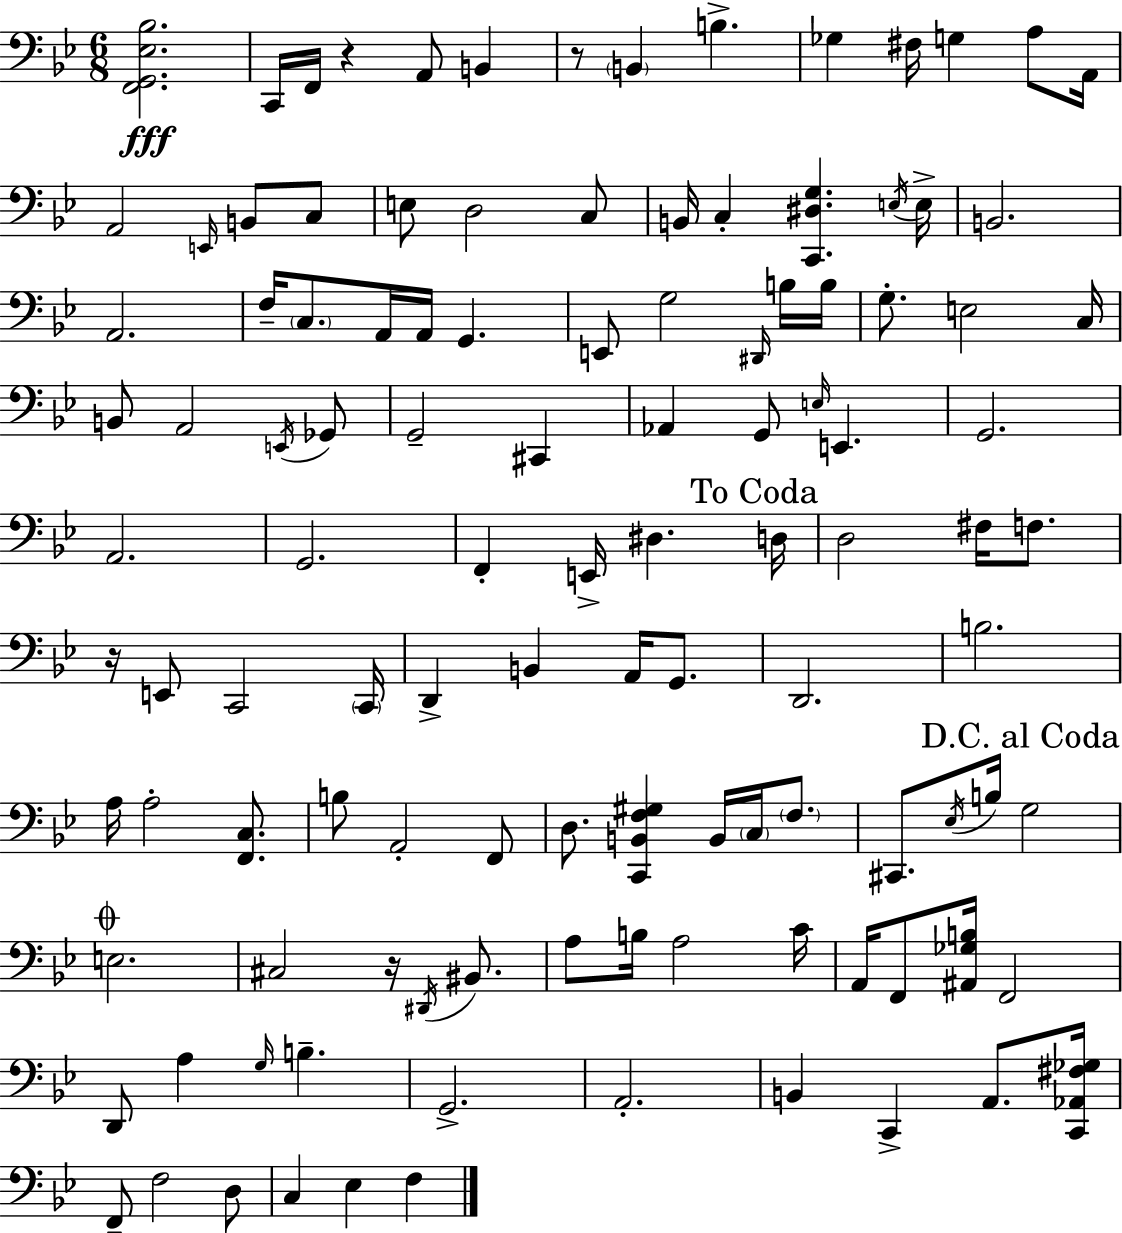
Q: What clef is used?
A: bass